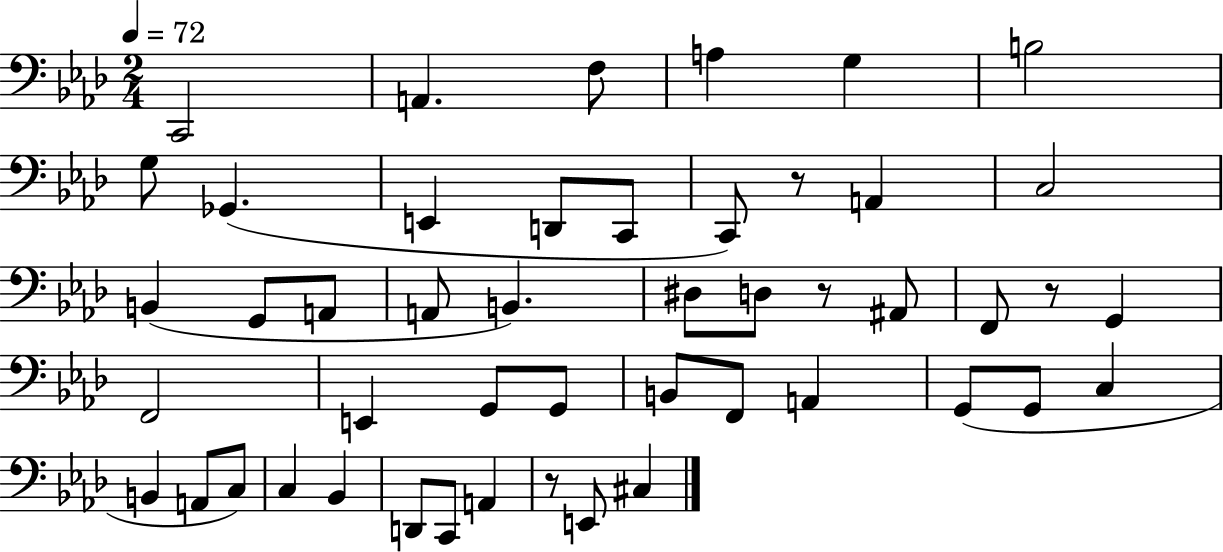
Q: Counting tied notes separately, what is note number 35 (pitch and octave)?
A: B2